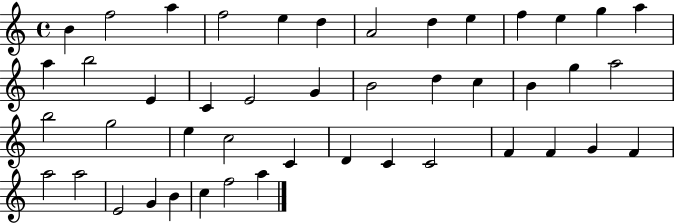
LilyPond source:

{
  \clef treble
  \time 4/4
  \defaultTimeSignature
  \key c \major
  b'4 f''2 a''4 | f''2 e''4 d''4 | a'2 d''4 e''4 | f''4 e''4 g''4 a''4 | \break a''4 b''2 e'4 | c'4 e'2 g'4 | b'2 d''4 c''4 | b'4 g''4 a''2 | \break b''2 g''2 | e''4 c''2 c'4 | d'4 c'4 c'2 | f'4 f'4 g'4 f'4 | \break a''2 a''2 | e'2 g'4 b'4 | c''4 f''2 a''4 | \bar "|."
}